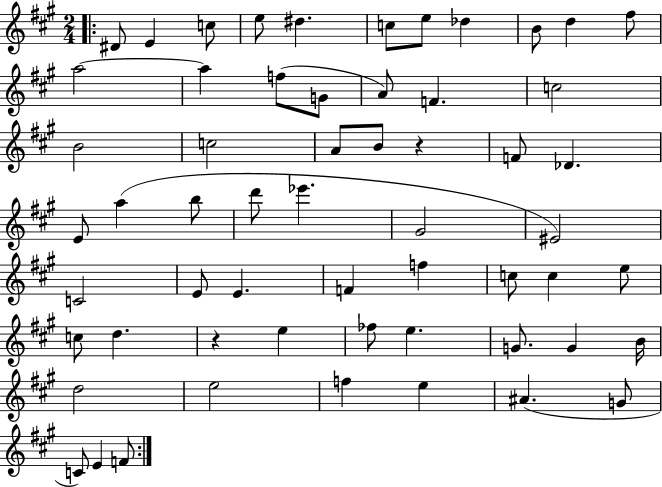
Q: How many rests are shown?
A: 2